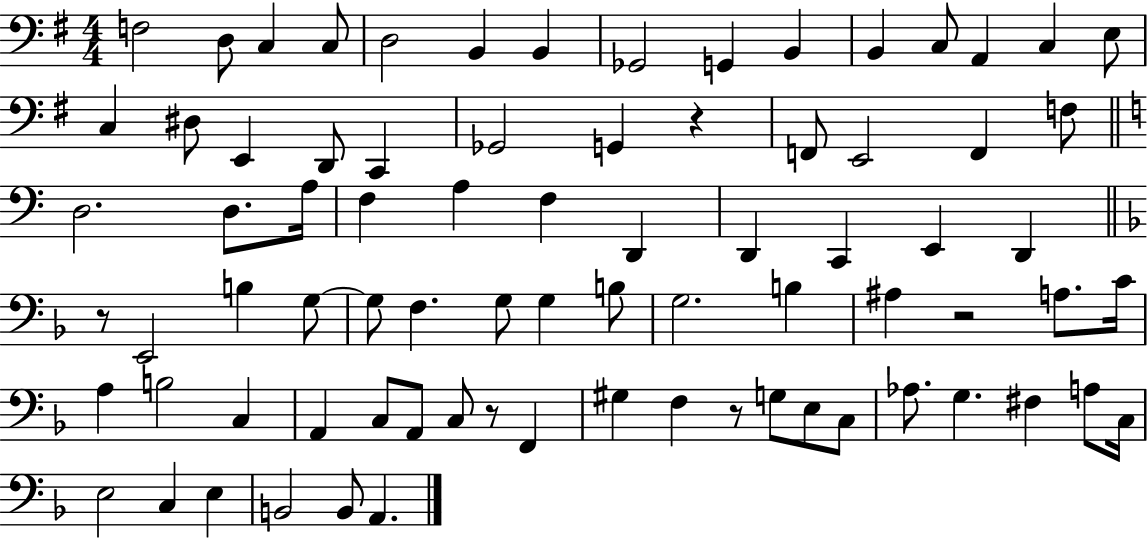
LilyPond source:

{
  \clef bass
  \numericTimeSignature
  \time 4/4
  \key g \major
  f2 d8 c4 c8 | d2 b,4 b,4 | ges,2 g,4 b,4 | b,4 c8 a,4 c4 e8 | \break c4 dis8 e,4 d,8 c,4 | ges,2 g,4 r4 | f,8 e,2 f,4 f8 | \bar "||" \break \key a \minor d2. d8. a16 | f4 a4 f4 d,4 | d,4 c,4 e,4 d,4 | \bar "||" \break \key f \major r8 e,2 b4 g8~ | g8 f4. g8 g4 b8 | g2. b4 | ais4 r2 a8. c'16 | \break a4 b2 c4 | a,4 c8 a,8 c8 r8 f,4 | gis4 f4 r8 g8 e8 c8 | aes8. g4. fis4 a8 c16 | \break e2 c4 e4 | b,2 b,8 a,4. | \bar "|."
}